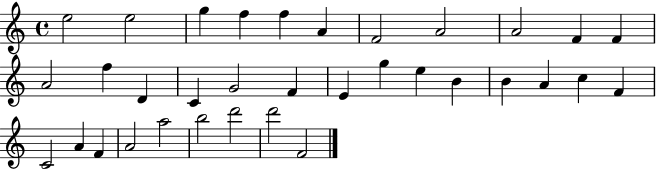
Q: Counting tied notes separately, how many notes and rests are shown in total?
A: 34